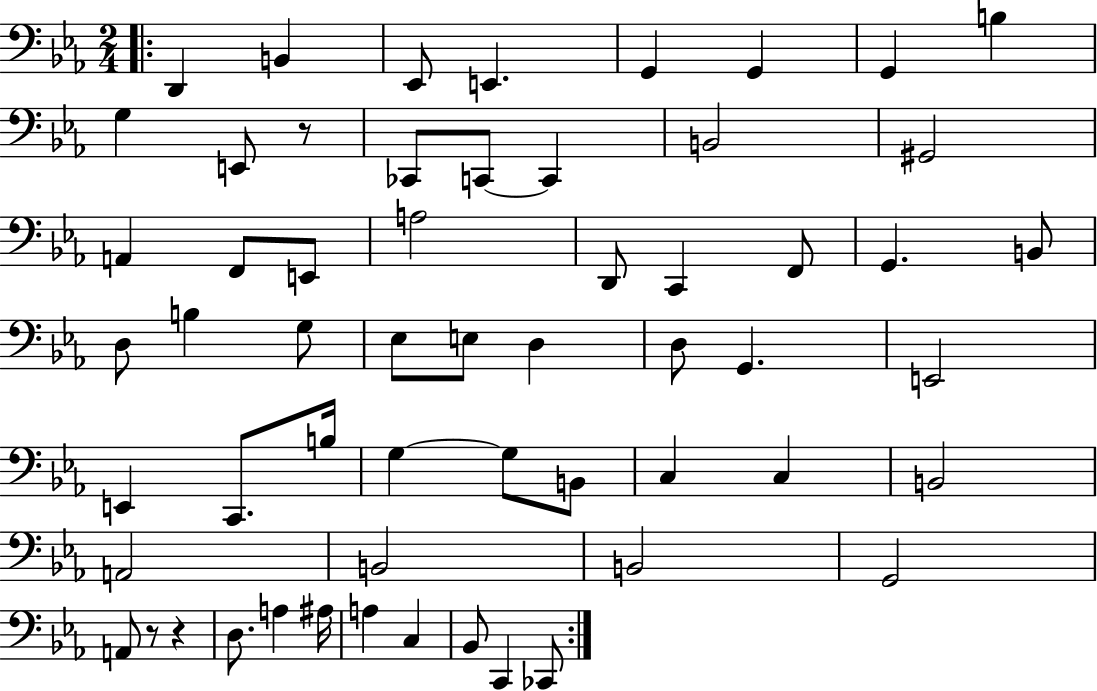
D2/q B2/q Eb2/e E2/q. G2/q G2/q G2/q B3/q G3/q E2/e R/e Cb2/e C2/e C2/q B2/h G#2/h A2/q F2/e E2/e A3/h D2/e C2/q F2/e G2/q. B2/e D3/e B3/q G3/e Eb3/e E3/e D3/q D3/e G2/q. E2/h E2/q C2/e. B3/s G3/q G3/e B2/e C3/q C3/q B2/h A2/h B2/h B2/h G2/h A2/e R/e R/q D3/e. A3/q A#3/s A3/q C3/q Bb2/e C2/q Cb2/e